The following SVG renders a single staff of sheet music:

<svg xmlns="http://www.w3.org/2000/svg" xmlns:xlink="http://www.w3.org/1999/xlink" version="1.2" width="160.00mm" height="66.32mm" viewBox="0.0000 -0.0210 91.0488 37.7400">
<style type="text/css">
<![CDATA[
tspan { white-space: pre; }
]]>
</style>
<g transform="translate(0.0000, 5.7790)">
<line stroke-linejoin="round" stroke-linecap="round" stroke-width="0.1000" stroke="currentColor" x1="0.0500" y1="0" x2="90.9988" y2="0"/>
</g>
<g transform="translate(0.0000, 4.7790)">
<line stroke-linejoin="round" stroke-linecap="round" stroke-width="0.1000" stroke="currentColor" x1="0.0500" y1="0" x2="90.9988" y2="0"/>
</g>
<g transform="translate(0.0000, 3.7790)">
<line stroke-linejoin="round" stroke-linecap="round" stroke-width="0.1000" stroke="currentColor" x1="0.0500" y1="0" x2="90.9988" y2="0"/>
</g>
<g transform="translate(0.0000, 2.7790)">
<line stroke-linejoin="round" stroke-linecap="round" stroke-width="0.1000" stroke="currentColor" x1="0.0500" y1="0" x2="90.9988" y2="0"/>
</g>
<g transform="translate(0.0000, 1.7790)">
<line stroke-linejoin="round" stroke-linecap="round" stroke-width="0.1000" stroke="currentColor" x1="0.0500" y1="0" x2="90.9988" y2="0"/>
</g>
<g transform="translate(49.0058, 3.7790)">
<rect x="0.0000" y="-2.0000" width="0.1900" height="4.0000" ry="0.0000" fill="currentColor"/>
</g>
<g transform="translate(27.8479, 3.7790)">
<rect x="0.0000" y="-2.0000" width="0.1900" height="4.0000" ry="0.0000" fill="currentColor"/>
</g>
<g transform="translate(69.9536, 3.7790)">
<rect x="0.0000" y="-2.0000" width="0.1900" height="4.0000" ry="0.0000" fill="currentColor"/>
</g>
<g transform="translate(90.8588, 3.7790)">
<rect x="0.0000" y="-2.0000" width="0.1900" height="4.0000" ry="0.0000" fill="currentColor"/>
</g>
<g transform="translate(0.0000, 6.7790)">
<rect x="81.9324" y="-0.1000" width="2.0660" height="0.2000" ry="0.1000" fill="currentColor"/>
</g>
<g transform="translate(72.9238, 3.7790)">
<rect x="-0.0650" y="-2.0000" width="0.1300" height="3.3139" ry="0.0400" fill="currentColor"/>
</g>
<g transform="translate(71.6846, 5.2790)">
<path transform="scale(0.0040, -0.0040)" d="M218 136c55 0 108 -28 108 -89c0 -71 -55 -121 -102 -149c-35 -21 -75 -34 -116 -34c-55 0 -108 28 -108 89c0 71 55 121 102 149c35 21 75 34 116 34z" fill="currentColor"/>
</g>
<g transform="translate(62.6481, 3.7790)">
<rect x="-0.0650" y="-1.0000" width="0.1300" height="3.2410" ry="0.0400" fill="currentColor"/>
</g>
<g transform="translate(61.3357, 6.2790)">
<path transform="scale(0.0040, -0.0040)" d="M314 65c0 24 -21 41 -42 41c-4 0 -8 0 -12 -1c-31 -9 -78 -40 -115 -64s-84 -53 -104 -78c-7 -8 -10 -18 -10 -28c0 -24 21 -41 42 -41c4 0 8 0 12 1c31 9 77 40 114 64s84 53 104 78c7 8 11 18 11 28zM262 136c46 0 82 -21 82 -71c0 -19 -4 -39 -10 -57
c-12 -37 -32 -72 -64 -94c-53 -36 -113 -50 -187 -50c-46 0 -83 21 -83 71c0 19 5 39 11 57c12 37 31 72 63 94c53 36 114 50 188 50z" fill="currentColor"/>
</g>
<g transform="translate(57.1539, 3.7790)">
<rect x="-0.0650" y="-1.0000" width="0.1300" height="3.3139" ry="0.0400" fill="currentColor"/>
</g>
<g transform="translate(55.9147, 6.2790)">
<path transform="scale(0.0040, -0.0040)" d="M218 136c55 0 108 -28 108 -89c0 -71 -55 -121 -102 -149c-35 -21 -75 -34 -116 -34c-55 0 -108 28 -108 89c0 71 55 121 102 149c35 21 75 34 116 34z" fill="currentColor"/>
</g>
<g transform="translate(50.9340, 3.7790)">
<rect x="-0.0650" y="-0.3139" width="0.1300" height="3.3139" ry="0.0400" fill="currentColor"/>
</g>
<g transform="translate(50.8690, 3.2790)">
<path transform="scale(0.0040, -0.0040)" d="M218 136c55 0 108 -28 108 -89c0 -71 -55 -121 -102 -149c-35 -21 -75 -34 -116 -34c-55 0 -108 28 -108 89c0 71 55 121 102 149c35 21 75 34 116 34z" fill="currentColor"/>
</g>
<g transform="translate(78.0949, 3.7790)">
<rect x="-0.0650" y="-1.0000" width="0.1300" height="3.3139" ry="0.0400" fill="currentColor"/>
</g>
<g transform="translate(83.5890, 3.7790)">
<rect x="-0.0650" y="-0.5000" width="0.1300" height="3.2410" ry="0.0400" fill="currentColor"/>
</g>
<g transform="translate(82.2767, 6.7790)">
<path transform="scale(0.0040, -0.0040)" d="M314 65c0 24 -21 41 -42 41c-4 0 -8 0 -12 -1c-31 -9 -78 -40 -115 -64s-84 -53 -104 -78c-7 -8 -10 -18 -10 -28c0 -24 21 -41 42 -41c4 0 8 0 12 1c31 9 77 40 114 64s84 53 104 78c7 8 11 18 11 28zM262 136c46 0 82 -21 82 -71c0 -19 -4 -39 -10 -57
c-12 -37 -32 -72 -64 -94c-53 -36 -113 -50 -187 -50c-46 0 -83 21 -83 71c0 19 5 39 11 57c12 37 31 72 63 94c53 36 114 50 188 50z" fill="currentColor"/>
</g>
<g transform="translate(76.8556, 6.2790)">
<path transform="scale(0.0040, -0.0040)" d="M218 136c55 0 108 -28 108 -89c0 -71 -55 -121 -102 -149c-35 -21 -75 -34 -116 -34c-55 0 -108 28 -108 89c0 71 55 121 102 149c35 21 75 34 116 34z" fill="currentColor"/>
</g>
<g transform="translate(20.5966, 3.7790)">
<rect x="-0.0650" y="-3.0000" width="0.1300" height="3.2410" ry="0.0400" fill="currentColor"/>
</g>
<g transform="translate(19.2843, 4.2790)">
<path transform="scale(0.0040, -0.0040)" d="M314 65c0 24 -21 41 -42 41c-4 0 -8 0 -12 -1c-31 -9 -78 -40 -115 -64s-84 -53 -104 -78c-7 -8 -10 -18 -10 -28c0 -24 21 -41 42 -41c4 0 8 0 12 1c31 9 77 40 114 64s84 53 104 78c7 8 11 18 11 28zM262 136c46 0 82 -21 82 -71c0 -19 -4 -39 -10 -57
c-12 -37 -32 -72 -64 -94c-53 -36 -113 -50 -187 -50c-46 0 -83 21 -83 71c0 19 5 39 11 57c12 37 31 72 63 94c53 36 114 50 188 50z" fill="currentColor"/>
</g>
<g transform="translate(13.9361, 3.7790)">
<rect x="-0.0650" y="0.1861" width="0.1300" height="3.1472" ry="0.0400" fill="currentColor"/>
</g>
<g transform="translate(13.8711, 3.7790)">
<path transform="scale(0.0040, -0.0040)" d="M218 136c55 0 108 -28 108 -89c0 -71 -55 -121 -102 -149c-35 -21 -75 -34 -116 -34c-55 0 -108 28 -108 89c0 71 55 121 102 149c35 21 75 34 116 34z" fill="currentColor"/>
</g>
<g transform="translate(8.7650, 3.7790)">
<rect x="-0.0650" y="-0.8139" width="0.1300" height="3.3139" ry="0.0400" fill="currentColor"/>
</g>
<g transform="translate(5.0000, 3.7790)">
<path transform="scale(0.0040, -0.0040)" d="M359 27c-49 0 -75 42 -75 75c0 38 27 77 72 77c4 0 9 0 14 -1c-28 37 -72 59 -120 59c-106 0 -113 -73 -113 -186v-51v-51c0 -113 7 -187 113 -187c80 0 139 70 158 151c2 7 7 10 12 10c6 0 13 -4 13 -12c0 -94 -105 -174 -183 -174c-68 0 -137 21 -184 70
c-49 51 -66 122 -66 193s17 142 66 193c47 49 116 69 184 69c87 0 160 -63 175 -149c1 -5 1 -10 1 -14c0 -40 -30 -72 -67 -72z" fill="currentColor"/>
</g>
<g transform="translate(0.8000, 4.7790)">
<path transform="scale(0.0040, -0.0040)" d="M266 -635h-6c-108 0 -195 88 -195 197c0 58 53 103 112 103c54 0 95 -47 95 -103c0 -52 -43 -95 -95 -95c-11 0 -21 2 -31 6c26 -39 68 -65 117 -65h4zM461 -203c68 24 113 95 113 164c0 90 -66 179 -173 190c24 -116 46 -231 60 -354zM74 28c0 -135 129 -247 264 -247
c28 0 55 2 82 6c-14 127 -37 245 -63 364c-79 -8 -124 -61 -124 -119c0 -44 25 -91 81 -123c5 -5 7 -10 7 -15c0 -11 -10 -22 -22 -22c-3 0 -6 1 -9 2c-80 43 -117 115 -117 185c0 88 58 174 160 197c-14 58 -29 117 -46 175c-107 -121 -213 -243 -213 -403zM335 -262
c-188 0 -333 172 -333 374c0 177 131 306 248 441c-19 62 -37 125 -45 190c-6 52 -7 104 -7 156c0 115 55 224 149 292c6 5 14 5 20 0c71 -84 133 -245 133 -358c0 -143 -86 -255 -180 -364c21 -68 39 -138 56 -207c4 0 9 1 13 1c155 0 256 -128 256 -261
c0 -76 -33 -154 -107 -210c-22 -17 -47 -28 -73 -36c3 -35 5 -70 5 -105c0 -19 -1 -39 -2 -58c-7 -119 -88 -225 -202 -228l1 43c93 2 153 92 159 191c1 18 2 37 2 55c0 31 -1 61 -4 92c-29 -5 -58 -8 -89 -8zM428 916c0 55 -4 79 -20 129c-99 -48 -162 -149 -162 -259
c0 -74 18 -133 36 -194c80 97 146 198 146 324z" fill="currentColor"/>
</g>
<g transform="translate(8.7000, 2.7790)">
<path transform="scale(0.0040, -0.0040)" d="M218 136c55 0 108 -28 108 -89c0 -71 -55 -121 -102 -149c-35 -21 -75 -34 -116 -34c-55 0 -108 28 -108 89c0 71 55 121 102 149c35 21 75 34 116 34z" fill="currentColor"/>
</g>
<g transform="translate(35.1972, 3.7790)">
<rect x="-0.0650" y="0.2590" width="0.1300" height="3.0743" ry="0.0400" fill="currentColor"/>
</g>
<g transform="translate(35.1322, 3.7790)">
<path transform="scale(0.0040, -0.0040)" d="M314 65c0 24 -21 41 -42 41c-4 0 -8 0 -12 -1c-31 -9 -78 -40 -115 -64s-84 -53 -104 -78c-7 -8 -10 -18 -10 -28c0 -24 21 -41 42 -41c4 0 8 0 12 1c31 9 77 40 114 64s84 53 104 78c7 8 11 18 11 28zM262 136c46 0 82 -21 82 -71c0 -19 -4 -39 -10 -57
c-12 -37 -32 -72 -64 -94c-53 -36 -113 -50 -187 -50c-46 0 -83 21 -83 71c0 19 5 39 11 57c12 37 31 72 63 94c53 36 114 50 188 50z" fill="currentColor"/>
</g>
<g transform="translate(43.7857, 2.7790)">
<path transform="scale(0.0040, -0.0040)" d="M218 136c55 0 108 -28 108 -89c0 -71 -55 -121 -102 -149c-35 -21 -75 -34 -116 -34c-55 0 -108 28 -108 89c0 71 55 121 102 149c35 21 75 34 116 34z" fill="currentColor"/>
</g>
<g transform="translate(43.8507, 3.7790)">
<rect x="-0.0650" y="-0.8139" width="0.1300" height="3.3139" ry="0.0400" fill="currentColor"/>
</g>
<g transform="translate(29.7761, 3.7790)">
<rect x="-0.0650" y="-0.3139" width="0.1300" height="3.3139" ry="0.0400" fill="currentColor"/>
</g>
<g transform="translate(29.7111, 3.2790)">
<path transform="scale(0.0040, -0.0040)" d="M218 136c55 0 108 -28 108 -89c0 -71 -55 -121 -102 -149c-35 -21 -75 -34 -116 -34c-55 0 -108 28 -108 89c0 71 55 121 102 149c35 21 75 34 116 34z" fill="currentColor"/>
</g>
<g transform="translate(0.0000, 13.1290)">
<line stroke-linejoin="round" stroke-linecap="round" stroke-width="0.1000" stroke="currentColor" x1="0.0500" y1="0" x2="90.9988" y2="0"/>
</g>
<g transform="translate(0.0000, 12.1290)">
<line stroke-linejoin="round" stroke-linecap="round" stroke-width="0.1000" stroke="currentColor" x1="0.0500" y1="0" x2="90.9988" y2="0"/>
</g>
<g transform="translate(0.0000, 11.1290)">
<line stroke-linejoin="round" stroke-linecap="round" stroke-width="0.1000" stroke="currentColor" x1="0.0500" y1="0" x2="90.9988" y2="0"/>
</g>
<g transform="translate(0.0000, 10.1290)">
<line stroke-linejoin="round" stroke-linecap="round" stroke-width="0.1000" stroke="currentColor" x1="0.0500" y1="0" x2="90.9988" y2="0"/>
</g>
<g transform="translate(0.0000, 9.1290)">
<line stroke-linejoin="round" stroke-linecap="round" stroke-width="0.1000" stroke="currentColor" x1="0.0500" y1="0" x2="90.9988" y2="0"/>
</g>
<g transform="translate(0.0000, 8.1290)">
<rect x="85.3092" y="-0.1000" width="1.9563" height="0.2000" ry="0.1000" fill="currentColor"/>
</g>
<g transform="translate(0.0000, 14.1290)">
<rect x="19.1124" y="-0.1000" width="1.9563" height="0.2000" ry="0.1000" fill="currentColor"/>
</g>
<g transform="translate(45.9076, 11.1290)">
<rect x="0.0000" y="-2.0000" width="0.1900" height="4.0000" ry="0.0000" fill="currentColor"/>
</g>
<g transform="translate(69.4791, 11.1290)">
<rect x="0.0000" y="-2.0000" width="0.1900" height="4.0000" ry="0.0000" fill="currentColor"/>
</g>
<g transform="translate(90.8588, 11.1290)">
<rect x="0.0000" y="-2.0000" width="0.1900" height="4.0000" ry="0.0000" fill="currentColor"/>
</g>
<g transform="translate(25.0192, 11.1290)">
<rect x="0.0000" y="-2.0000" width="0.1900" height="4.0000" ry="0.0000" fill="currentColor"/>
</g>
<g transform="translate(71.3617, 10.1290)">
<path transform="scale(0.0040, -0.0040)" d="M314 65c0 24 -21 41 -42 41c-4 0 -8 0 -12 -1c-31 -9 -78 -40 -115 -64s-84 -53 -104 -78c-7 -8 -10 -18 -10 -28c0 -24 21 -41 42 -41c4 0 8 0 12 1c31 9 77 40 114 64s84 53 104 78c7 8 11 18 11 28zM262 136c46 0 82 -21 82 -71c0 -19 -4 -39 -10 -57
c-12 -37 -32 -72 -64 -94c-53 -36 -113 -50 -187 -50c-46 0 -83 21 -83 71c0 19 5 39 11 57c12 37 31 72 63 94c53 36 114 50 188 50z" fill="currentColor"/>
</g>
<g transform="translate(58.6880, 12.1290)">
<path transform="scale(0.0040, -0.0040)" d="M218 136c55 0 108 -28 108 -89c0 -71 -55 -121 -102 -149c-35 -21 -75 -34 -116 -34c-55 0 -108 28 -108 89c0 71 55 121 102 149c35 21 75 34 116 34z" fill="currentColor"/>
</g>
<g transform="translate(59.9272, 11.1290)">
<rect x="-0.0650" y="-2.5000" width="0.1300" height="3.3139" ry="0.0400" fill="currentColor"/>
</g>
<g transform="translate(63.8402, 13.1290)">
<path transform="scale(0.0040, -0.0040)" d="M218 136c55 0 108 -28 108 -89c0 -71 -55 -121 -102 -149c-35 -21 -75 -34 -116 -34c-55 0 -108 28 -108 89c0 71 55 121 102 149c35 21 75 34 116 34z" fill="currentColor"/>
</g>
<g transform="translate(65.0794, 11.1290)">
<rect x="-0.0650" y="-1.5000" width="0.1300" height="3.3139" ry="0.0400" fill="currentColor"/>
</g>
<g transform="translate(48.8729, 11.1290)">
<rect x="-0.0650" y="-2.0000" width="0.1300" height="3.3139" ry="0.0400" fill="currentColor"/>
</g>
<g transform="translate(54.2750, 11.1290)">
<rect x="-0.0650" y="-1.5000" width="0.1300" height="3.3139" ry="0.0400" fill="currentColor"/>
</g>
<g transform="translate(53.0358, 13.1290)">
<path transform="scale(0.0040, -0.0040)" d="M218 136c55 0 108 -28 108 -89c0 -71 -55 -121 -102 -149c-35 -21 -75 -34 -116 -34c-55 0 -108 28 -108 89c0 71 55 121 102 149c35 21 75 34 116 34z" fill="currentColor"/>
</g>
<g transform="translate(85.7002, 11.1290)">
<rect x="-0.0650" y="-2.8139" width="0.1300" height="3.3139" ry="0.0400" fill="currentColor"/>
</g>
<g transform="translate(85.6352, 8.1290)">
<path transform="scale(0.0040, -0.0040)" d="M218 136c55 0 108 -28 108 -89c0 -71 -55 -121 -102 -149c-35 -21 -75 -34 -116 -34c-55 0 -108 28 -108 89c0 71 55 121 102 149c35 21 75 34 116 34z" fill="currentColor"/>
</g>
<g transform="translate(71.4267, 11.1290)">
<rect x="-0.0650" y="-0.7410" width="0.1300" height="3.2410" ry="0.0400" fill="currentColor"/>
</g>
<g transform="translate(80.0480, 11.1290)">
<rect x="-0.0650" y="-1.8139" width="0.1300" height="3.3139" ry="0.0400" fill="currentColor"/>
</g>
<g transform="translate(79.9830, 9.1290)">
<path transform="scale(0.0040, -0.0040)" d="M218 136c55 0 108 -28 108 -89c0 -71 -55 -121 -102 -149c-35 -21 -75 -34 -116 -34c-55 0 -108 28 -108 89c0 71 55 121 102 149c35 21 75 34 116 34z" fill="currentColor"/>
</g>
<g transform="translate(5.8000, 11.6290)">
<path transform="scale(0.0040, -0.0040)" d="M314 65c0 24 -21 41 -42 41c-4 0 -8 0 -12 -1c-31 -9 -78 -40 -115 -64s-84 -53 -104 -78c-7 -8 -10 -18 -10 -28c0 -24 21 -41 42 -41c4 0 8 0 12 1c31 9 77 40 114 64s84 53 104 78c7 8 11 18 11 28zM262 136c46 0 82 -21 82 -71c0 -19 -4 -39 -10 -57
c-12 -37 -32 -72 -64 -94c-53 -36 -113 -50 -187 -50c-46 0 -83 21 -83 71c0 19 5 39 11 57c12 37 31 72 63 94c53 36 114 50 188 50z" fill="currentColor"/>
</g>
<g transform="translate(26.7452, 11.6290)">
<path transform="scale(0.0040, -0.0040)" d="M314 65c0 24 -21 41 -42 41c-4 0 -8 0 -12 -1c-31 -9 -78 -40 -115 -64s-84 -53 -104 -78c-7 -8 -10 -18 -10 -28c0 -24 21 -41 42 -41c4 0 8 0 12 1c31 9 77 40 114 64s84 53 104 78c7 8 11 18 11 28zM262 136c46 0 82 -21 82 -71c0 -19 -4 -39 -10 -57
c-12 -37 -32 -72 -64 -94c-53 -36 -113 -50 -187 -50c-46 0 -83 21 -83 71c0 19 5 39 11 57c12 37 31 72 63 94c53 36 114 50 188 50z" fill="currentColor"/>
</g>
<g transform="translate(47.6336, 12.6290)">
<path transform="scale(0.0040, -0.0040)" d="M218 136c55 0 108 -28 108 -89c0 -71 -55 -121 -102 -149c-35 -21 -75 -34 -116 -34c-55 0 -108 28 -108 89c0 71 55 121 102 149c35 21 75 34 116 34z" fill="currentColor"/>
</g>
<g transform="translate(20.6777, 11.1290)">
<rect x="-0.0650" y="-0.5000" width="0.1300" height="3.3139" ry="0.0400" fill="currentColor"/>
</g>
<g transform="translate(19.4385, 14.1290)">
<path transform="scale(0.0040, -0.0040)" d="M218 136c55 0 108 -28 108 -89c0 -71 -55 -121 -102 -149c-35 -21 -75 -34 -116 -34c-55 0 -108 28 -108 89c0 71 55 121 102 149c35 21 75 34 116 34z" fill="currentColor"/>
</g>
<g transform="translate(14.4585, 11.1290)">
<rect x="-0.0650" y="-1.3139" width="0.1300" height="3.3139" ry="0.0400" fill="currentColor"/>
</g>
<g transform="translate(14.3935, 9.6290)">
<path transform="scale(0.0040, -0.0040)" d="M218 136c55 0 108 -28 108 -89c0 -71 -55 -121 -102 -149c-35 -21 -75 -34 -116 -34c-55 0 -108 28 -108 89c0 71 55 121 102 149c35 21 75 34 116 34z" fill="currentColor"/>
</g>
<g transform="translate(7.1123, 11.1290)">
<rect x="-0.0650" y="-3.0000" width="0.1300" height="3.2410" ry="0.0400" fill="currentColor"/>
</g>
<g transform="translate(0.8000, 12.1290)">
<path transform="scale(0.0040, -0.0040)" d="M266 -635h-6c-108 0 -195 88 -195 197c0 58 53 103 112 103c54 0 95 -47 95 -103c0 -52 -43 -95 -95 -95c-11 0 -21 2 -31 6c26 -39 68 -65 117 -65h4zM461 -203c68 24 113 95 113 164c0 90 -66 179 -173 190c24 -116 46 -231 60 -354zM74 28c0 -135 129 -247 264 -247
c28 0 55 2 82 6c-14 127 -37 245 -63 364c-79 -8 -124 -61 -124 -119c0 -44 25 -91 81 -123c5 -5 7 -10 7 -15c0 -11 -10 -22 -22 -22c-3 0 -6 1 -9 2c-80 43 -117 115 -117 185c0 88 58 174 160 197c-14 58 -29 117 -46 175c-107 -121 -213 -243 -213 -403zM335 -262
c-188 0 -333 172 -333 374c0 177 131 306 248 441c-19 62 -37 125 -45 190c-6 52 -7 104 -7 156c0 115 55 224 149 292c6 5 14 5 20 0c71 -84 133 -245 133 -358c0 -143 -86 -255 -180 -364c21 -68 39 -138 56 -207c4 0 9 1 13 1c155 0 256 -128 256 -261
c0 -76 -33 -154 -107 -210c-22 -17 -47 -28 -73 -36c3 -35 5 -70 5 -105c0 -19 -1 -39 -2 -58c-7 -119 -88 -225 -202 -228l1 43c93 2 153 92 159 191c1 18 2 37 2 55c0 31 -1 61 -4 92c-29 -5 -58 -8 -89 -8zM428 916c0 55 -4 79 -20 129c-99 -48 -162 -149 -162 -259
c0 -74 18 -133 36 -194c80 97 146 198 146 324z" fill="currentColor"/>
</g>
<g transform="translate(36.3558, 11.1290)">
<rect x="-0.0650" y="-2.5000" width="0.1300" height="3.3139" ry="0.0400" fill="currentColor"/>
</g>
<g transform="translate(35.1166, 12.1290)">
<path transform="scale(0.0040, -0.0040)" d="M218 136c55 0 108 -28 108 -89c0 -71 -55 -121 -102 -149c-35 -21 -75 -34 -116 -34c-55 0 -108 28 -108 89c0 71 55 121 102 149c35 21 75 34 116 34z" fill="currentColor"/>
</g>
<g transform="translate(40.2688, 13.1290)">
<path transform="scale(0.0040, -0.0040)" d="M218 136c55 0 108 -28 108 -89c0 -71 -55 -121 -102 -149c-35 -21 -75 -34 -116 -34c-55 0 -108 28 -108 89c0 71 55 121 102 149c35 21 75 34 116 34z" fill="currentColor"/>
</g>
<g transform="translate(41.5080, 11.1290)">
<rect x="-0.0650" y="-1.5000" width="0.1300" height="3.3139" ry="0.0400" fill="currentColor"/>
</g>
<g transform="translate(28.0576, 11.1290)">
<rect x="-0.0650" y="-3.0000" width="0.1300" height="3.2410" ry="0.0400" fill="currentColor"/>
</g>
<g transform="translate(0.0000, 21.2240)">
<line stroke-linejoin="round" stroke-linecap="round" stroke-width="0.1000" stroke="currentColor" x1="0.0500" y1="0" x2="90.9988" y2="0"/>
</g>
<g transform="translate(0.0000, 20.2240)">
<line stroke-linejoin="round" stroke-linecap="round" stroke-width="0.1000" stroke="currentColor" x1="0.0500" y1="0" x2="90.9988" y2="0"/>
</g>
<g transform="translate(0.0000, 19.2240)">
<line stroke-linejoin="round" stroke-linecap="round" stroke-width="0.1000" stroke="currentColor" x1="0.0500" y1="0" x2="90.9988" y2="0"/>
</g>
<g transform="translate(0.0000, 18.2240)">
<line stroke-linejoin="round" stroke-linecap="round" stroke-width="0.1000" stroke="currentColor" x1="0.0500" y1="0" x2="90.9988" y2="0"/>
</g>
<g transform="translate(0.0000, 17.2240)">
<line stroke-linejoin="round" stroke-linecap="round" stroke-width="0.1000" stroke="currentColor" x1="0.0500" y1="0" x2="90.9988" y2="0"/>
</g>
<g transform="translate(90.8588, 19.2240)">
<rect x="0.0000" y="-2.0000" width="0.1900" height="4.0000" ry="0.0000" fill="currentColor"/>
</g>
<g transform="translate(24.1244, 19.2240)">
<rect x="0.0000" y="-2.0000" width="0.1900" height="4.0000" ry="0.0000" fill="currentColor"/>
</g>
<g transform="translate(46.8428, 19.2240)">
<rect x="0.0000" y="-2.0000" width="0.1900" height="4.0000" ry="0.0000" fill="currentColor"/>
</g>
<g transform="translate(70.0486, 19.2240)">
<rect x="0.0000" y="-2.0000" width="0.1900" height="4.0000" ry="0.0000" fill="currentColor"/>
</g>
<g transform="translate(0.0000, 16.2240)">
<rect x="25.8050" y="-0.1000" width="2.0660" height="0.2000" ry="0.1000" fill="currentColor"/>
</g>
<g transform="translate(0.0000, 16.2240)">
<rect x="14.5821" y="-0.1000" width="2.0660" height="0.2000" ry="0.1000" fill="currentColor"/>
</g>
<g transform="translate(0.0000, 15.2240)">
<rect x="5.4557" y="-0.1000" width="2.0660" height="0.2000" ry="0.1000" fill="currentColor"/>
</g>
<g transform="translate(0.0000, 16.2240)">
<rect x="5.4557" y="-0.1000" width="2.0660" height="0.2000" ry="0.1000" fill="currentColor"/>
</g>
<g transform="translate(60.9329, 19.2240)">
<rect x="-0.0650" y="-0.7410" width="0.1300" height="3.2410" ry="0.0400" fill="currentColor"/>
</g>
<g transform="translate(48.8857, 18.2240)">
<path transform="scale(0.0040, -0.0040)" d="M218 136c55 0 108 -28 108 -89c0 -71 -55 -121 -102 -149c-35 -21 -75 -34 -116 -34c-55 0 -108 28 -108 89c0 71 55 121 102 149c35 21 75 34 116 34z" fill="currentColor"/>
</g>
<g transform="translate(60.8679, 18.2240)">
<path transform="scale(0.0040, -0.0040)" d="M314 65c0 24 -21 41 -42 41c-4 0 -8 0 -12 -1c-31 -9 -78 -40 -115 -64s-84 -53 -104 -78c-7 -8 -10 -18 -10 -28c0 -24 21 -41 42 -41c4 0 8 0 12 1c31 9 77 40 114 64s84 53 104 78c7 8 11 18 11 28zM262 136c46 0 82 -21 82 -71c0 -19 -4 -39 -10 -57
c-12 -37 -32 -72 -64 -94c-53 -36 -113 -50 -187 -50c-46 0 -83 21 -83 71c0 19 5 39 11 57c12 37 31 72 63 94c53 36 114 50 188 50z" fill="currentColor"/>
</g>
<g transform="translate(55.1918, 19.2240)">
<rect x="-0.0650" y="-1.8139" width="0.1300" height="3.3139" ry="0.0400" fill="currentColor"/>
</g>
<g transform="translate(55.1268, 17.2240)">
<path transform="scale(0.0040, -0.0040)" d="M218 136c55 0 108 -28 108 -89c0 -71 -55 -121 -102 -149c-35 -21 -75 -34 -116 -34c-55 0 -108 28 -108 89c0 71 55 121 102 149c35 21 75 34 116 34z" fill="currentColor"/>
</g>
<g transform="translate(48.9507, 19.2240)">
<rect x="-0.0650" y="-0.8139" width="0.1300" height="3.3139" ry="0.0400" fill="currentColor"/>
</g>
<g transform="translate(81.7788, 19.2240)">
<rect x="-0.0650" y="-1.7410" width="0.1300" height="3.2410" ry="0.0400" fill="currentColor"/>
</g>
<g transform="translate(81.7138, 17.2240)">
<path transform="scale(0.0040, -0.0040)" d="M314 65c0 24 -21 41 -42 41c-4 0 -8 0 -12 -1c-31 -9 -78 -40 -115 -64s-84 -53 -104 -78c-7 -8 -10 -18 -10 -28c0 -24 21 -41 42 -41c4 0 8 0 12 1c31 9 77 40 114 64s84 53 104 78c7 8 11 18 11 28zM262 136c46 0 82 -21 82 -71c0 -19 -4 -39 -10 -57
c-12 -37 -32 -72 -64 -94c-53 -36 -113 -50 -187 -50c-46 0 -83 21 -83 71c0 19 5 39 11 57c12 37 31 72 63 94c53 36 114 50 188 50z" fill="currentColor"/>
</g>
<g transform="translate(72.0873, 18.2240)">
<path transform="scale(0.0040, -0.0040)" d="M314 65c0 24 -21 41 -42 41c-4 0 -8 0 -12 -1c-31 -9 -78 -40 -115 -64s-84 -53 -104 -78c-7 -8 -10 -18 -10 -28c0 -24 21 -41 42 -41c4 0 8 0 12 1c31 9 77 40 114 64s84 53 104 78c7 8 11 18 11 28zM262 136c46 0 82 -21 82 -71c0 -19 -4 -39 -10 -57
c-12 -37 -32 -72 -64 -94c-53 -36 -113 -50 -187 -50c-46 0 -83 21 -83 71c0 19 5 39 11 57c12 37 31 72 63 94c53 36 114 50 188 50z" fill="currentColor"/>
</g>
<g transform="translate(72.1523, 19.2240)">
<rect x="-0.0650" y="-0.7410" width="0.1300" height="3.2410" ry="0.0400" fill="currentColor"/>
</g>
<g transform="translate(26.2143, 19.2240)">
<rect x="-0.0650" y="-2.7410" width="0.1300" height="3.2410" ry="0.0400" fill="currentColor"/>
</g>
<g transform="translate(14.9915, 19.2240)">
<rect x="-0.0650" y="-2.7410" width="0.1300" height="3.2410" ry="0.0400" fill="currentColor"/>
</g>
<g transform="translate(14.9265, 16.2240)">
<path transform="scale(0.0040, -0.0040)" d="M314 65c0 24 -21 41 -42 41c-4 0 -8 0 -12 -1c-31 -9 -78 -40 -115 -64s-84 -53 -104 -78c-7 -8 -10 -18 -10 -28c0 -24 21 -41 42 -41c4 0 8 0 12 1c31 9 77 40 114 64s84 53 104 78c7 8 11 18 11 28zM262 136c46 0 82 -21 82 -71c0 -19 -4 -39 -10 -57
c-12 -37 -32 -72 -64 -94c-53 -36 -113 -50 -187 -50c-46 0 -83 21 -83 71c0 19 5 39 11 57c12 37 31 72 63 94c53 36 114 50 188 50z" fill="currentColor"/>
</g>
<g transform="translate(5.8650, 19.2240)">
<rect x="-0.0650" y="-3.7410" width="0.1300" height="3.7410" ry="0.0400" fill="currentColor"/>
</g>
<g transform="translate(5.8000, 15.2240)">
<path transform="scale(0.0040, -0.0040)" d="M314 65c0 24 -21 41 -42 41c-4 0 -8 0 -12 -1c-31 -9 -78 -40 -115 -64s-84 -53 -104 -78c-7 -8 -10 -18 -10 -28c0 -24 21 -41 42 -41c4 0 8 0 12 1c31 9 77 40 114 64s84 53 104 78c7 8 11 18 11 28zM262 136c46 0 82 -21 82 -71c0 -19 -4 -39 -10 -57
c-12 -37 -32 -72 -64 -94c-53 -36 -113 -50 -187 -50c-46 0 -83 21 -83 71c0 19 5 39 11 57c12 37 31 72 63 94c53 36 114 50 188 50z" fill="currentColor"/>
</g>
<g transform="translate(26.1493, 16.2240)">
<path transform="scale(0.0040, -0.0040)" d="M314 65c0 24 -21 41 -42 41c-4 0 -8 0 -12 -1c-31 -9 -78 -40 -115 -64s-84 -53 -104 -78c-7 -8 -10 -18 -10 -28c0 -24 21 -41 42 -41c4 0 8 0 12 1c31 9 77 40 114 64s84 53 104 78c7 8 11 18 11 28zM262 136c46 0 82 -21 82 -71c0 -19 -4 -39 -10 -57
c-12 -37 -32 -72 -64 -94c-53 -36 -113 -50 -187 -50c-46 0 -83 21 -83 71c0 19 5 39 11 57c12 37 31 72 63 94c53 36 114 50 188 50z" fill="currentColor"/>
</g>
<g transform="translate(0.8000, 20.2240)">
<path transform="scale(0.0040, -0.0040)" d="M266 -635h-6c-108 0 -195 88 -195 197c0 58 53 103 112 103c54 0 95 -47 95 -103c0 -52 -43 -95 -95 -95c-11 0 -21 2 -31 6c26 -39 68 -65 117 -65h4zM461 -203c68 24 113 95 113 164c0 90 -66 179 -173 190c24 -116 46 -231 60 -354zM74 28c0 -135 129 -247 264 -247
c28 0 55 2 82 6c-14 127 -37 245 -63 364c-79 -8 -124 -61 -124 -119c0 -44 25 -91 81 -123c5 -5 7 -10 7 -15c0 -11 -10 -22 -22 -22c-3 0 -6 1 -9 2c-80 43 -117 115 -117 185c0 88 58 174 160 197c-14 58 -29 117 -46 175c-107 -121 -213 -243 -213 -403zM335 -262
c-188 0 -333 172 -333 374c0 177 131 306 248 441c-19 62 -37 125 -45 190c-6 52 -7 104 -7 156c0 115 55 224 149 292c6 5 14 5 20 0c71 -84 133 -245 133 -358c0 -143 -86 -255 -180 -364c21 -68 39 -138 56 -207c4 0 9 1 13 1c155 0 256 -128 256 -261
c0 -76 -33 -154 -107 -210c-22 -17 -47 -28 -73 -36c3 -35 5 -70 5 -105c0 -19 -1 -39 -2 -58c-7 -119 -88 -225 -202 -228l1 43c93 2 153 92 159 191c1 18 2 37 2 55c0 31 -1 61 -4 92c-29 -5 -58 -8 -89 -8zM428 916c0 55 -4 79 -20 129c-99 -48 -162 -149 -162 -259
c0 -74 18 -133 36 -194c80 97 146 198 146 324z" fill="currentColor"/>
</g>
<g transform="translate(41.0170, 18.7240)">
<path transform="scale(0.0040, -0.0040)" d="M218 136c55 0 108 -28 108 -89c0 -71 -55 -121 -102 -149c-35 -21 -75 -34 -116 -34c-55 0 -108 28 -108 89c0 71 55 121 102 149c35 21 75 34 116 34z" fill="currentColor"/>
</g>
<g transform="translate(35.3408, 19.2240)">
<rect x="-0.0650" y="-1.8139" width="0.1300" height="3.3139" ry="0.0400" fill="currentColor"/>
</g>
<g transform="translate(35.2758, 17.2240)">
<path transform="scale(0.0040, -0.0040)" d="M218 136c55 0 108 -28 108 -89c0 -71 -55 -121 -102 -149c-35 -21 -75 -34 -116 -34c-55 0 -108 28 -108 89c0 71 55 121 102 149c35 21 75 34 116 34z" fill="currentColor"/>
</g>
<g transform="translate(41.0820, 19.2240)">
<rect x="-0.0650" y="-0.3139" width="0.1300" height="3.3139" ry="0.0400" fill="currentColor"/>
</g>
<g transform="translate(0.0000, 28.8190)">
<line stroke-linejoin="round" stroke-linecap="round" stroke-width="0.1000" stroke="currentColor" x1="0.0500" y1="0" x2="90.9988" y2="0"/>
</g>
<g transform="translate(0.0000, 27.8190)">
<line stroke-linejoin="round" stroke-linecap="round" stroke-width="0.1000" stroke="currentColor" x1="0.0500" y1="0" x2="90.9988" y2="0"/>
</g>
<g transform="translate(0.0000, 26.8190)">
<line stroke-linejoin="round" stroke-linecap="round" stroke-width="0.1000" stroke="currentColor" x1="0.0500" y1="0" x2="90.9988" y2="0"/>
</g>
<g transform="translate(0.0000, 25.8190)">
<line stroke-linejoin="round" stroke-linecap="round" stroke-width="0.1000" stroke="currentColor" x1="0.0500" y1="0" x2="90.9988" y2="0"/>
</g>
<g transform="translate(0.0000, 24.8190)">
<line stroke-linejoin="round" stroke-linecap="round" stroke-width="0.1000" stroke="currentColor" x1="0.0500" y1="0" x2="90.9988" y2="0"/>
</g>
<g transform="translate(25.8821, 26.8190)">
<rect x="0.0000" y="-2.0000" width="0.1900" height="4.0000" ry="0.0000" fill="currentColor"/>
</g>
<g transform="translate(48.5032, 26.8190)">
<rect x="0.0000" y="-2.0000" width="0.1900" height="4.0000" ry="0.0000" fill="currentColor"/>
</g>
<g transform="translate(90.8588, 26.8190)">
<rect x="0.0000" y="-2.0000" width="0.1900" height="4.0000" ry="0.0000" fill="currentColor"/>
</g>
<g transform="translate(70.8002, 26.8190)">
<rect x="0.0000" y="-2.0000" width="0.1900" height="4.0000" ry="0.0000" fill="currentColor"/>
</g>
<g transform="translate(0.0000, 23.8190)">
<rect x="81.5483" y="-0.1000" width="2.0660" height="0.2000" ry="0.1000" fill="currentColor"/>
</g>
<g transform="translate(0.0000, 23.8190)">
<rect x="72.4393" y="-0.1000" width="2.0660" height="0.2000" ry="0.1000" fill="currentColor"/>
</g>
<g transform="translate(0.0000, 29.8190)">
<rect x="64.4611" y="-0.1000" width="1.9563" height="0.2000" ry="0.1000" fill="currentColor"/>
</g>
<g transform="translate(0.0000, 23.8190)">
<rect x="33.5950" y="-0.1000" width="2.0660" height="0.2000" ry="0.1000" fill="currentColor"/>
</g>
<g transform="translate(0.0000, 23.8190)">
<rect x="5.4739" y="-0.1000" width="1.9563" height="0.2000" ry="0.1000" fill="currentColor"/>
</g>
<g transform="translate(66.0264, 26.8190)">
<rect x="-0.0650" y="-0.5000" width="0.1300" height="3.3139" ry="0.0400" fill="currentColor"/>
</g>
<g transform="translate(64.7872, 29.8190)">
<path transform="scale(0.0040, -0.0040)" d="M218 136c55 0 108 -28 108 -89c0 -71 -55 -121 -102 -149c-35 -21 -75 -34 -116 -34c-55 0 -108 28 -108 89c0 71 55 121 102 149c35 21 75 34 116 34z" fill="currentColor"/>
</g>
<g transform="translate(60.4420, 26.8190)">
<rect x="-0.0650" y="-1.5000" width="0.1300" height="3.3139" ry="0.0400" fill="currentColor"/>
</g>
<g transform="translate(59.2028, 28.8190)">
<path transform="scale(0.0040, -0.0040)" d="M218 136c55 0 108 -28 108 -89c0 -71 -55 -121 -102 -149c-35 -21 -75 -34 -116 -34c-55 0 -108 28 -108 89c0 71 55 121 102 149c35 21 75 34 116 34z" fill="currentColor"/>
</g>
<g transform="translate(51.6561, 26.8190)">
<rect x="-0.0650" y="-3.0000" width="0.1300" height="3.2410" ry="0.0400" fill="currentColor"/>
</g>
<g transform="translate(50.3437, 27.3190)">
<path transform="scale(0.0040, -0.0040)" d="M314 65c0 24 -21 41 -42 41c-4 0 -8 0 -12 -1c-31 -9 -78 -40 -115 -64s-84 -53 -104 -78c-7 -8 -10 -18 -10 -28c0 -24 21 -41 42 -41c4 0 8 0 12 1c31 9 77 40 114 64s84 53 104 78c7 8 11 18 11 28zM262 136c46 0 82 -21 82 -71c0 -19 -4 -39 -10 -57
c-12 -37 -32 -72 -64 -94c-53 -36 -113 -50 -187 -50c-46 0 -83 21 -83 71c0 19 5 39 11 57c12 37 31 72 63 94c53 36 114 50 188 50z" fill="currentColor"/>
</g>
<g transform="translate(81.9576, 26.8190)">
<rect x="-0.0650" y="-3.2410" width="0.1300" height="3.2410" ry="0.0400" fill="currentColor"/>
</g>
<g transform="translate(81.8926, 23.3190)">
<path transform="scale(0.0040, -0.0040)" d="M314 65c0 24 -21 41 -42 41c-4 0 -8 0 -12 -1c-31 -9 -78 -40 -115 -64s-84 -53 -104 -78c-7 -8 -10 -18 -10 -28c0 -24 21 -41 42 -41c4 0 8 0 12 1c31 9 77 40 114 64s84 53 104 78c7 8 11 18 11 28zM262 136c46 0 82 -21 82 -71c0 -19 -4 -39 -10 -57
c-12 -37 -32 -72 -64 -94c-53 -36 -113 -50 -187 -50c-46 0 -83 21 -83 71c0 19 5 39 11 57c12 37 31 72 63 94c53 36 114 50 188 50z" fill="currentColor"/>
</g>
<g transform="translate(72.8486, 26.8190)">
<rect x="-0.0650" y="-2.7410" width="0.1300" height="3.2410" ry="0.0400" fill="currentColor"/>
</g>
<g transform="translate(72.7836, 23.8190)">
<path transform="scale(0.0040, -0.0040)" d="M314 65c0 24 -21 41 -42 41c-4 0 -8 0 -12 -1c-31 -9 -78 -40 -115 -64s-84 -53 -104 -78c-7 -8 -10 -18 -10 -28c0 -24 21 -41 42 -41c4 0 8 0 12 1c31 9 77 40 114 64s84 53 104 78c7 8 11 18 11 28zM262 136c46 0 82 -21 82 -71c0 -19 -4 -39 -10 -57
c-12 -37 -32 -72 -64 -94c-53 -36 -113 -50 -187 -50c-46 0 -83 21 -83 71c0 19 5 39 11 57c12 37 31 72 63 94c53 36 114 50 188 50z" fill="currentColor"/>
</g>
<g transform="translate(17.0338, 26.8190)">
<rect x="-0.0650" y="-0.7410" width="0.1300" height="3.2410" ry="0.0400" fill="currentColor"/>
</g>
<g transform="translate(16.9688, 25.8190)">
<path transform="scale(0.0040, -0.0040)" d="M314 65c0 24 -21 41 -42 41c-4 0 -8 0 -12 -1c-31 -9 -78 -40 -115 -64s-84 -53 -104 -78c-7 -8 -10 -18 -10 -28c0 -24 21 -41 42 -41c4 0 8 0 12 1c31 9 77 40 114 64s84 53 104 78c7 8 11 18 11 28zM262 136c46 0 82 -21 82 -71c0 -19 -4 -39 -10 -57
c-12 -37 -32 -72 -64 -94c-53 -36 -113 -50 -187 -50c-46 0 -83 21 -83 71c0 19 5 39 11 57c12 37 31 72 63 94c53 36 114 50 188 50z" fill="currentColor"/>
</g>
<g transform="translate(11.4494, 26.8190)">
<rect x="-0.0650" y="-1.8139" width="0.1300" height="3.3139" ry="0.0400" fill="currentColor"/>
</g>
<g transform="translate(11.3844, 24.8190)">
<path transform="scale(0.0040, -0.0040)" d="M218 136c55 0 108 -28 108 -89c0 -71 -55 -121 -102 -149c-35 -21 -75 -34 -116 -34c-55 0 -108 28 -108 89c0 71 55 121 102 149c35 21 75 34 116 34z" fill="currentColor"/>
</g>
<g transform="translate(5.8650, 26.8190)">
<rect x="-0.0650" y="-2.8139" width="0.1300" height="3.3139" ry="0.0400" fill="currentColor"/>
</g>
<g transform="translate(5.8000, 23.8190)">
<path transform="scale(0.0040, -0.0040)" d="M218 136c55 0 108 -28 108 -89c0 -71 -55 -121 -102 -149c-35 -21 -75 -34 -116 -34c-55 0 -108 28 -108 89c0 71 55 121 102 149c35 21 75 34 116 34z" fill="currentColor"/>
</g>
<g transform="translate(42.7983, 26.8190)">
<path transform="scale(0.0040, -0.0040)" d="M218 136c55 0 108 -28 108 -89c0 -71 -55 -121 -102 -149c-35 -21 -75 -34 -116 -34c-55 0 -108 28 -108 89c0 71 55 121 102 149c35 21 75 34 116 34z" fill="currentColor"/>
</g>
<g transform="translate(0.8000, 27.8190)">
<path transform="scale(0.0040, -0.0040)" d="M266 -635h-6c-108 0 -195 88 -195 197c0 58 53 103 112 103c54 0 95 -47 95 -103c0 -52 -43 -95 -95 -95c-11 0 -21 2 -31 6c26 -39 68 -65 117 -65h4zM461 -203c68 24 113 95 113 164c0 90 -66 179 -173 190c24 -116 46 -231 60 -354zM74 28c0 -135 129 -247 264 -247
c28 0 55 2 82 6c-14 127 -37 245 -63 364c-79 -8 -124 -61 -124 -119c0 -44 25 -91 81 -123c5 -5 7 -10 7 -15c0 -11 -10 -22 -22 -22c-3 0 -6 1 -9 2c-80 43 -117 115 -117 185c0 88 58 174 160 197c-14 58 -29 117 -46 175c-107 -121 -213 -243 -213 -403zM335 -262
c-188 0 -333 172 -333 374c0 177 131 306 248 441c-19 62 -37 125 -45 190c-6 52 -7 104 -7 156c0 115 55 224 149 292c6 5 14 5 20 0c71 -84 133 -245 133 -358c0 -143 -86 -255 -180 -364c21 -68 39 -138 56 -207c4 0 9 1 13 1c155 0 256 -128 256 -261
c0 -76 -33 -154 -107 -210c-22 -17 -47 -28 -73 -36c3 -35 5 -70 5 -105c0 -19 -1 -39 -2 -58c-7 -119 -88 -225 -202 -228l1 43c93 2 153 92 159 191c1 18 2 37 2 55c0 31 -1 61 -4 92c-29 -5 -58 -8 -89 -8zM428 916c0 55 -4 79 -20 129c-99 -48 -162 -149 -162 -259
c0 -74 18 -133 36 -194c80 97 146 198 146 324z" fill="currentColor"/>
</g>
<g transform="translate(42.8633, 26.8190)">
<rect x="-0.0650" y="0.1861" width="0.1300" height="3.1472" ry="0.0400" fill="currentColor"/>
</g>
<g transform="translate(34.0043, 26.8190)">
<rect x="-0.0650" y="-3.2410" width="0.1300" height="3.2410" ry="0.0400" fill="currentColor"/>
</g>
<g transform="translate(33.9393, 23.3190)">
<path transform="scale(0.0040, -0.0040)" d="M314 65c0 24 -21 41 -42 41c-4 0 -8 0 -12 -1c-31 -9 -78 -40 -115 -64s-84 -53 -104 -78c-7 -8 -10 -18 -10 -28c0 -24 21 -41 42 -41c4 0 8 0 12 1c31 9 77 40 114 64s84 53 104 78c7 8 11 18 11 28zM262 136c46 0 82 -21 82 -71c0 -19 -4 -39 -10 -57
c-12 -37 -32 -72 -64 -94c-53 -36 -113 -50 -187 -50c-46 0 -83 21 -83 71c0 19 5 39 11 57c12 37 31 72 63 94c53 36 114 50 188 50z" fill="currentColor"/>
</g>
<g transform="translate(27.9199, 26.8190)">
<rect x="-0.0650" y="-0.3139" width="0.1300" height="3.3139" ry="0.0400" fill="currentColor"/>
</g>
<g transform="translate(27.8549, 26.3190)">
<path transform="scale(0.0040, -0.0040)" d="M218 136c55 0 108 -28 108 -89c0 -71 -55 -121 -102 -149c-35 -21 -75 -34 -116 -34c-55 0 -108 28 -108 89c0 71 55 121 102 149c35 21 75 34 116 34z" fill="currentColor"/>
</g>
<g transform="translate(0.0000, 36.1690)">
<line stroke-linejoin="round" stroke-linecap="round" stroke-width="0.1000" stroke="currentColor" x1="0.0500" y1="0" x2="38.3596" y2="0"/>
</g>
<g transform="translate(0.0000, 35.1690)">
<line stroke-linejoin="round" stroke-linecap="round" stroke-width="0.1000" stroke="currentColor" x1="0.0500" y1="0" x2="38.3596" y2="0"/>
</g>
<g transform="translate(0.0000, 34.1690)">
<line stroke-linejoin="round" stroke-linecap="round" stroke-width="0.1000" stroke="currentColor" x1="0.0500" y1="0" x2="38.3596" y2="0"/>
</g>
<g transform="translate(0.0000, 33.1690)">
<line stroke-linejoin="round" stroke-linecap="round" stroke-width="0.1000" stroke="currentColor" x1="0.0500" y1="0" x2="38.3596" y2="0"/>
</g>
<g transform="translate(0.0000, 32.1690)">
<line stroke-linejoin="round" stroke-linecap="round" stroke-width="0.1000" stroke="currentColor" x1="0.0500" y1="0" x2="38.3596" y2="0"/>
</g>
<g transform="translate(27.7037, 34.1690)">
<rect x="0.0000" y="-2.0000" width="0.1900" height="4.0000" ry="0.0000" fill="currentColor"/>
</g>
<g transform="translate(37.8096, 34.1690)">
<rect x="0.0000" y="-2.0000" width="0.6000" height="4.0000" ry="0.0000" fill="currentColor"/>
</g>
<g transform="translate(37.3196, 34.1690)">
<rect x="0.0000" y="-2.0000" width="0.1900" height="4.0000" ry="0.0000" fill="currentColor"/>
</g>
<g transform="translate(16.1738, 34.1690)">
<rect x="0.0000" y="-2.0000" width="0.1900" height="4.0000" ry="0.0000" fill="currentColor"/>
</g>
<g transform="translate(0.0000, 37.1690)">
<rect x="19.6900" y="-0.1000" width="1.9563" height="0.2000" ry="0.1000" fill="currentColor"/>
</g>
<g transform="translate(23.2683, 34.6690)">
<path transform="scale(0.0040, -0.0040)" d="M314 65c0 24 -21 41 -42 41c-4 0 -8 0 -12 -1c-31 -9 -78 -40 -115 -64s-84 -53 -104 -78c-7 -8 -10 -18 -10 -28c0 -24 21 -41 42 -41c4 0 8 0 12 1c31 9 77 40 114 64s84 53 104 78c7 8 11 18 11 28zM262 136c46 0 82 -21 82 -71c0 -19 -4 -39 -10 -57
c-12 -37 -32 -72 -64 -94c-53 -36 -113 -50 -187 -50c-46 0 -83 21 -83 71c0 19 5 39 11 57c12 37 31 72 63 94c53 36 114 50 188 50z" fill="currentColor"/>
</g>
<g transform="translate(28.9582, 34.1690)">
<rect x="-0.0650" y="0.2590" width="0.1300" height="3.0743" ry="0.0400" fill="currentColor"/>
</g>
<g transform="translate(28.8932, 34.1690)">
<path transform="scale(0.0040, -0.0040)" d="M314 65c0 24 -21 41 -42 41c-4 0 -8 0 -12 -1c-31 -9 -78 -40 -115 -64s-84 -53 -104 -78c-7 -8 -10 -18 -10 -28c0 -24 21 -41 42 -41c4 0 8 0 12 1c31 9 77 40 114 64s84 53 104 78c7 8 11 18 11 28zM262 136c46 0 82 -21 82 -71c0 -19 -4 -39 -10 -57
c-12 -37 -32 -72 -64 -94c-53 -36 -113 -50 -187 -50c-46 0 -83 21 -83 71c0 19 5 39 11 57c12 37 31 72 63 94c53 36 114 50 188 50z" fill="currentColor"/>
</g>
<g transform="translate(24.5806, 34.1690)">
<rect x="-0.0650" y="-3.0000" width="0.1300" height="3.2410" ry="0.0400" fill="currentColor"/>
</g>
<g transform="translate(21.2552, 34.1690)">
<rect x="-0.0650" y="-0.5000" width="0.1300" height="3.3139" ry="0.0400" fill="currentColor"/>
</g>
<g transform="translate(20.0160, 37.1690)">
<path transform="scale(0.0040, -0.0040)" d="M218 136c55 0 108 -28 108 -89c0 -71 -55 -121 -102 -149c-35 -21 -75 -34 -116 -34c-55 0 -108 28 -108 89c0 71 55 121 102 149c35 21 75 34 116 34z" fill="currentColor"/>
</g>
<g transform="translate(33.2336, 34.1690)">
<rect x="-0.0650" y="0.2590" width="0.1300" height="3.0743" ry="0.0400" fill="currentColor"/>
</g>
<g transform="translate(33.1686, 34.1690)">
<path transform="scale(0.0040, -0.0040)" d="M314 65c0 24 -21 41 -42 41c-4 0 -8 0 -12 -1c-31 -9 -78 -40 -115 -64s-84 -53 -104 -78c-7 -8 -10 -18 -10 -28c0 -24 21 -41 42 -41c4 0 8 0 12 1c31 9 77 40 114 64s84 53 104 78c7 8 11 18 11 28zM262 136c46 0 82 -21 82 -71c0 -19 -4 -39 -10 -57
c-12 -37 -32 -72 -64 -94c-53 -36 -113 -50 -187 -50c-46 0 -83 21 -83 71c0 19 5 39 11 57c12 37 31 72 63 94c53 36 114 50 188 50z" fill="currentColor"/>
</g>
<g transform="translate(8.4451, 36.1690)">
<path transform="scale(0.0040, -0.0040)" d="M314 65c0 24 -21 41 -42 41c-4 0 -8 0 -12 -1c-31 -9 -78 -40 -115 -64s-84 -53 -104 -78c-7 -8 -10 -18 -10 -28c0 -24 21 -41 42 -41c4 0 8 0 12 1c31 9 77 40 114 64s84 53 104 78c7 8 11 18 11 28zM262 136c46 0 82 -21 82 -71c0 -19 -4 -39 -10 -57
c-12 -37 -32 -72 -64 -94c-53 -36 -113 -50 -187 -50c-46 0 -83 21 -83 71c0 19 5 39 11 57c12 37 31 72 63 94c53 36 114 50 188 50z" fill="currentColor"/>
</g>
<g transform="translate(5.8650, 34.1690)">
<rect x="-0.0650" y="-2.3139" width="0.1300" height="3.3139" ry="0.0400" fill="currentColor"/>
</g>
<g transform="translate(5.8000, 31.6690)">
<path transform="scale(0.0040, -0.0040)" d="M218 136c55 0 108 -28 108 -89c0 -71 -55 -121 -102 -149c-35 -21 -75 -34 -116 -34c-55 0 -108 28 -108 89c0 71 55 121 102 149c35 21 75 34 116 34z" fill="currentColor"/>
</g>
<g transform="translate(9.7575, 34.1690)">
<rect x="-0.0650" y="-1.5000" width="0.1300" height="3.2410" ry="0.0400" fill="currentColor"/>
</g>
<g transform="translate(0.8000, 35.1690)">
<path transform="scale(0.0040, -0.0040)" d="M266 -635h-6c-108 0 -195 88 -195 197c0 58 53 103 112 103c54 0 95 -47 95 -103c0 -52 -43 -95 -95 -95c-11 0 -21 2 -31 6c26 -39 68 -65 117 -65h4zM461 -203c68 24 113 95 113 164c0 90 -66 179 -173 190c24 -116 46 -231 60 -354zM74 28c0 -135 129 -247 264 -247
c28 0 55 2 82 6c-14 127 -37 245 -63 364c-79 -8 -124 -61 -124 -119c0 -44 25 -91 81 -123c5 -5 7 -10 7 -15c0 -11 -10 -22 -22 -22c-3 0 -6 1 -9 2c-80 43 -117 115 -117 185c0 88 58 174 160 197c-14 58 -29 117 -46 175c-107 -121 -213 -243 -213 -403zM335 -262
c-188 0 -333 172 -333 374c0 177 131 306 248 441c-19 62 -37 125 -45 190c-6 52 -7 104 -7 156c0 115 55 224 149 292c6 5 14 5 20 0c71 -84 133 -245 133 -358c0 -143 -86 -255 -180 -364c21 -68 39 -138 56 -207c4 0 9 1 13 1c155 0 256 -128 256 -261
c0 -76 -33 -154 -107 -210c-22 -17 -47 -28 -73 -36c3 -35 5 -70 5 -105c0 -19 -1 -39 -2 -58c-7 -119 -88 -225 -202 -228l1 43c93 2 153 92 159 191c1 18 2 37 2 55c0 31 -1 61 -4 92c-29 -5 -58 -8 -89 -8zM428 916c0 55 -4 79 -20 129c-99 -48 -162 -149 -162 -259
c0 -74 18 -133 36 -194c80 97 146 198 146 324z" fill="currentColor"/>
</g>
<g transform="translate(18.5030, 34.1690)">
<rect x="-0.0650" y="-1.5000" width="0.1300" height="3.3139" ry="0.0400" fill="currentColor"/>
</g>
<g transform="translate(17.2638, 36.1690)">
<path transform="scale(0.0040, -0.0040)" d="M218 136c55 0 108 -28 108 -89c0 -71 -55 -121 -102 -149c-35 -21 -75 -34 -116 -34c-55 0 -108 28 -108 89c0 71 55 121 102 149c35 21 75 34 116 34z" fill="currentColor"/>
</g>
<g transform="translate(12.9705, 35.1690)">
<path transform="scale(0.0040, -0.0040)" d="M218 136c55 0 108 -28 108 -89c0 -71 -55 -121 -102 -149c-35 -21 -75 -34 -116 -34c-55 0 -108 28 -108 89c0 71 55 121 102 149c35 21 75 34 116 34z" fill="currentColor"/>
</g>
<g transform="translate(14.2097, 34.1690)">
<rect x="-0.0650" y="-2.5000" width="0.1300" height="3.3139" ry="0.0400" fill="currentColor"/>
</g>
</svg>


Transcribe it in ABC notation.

X:1
T:
M:C
L:1/8
K:C
d2 B2 A4 | c2 B4 d2 | c2 D2 D4 | F2 D2 C4 |
A4 e2 C2 | A4 G2 E2 | F2 E2 G2 E2 | d4 f2 a2 |
c'4 a4 | a4 f2 c2 | d2 f2 d4 | d4 f4 |
a2 f2 d4 | c2 b4 B2 | A4 E2 C2 | a4 b4 |
g2 E4 G2 | E2 C2 A4 | B4 B4 |]